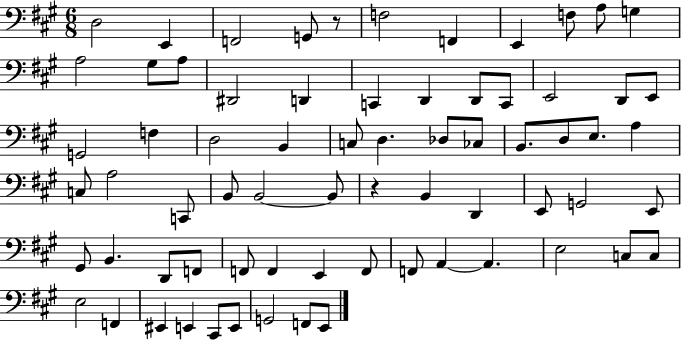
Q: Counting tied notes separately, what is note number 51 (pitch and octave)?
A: F2